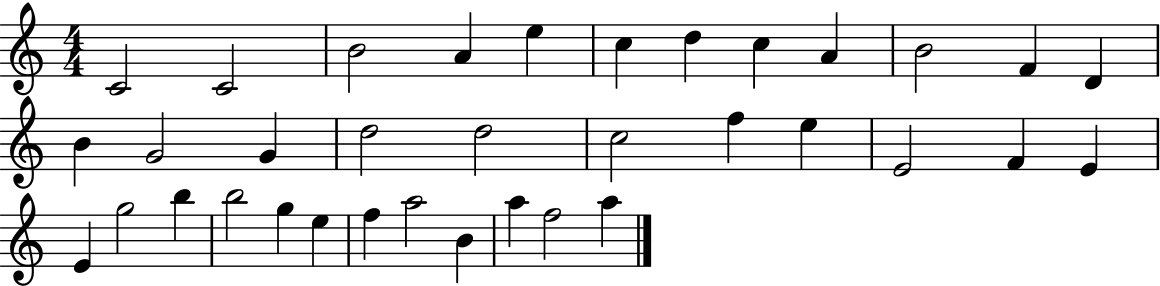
{
  \clef treble
  \numericTimeSignature
  \time 4/4
  \key c \major
  c'2 c'2 | b'2 a'4 e''4 | c''4 d''4 c''4 a'4 | b'2 f'4 d'4 | \break b'4 g'2 g'4 | d''2 d''2 | c''2 f''4 e''4 | e'2 f'4 e'4 | \break e'4 g''2 b''4 | b''2 g''4 e''4 | f''4 a''2 b'4 | a''4 f''2 a''4 | \break \bar "|."
}